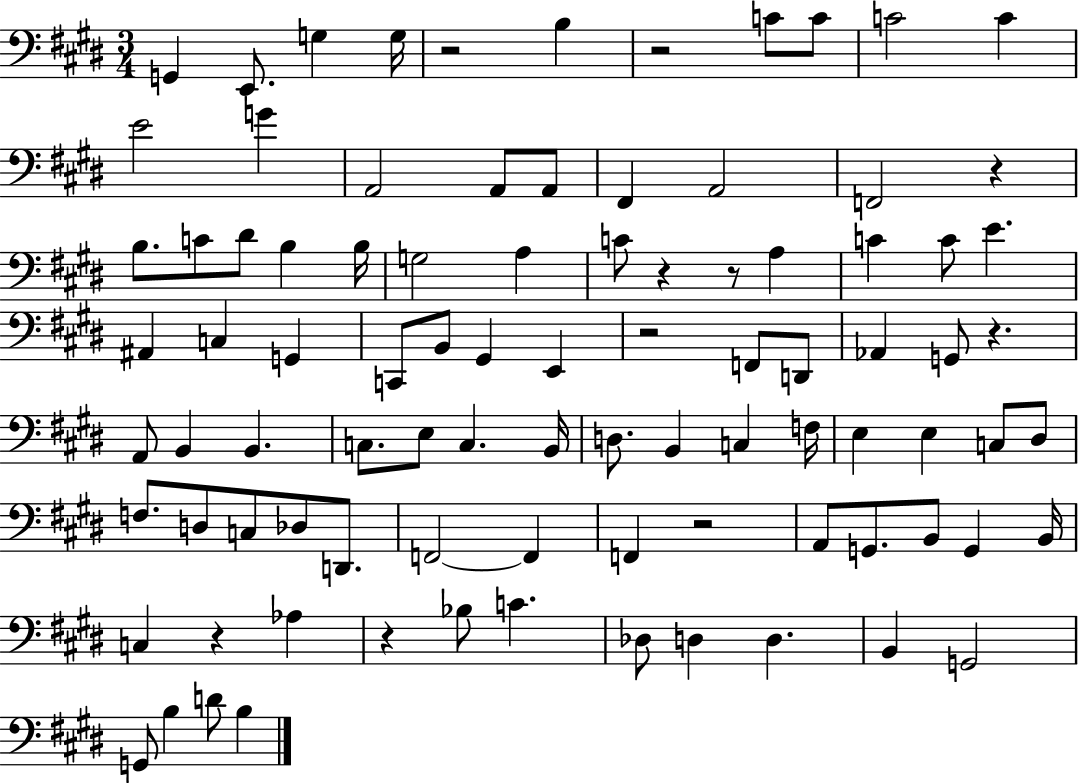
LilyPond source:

{
  \clef bass
  \numericTimeSignature
  \time 3/4
  \key e \major
  g,4 e,8. g4 g16 | r2 b4 | r2 c'8 c'8 | c'2 c'4 | \break e'2 g'4 | a,2 a,8 a,8 | fis,4 a,2 | f,2 r4 | \break b8. c'8 dis'8 b4 b16 | g2 a4 | c'8 r4 r8 a4 | c'4 c'8 e'4. | \break ais,4 c4 g,4 | c,8 b,8 gis,4 e,4 | r2 f,8 d,8 | aes,4 g,8 r4. | \break a,8 b,4 b,4. | c8. e8 c4. b,16 | d8. b,4 c4 f16 | e4 e4 c8 dis8 | \break f8. d8 c8 des8 d,8. | f,2~ f,4 | f,4 r2 | a,8 g,8. b,8 g,4 b,16 | \break c4 r4 aes4 | r4 bes8 c'4. | des8 d4 d4. | b,4 g,2 | \break g,8 b4 d'8 b4 | \bar "|."
}